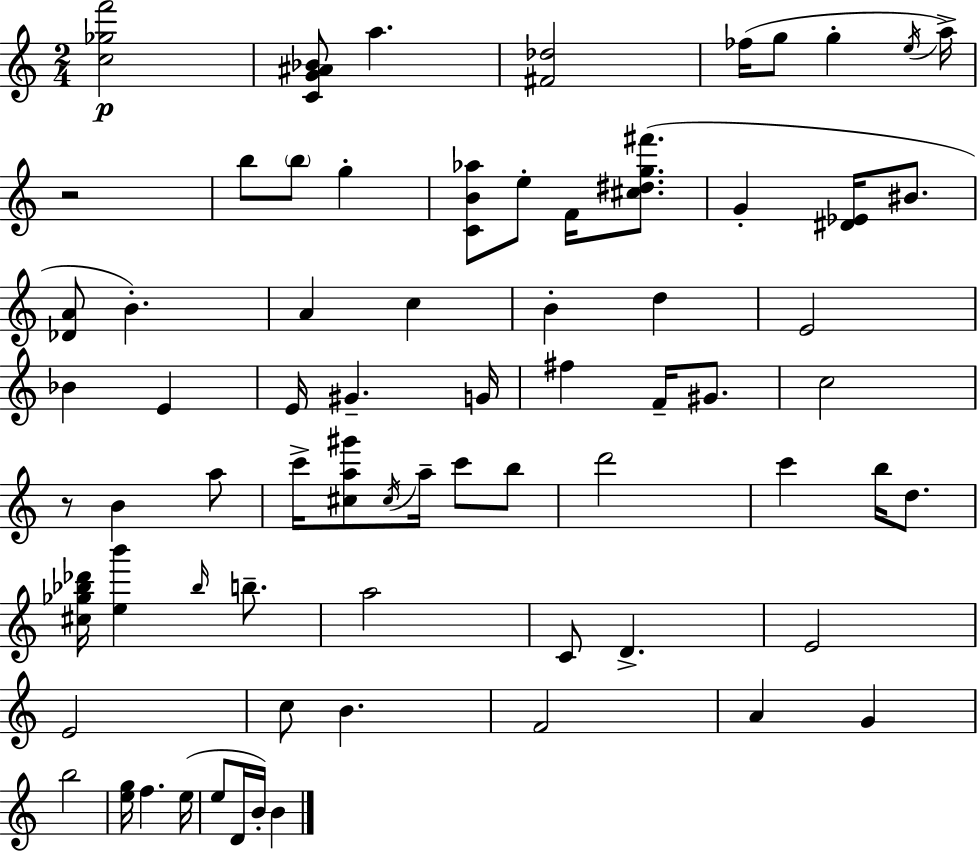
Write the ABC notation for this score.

X:1
T:
M:2/4
L:1/8
K:Am
!p![c_gf']4 | [CG^A_B] =a3 | [^F_d]4 | (_f/2 g .g2 {/e/2} !accent!a/2) |
z4 | b b .g2 | [CB_a] .e F/2 ([^c^dg^f']3/2 | .G2 [^D_E]/2 ^B3/2 |
[_DA] .B3) | A2 c2 | .B2 d2 | E4 |
_B2 E2 | E/2 !tenuto!^G3 =G/2 | ^f2 !tenuto!=F/2 ^G3/2 | c4 |
z B2 a | !accent!c'/2 [^ca^g'] {/^c/2} !tenuto!a/2 =c' b | d'4 | c'2 b/2 d3/2 |
[^c_g_b_d']/2 [e=b']2 {_b/2} !tenuto!=b3/2 | a4 | C !accent!D3 | E4 |
E4 | c B3 | F4 | A2 G2 |
b4 | [eg]/2 f3 (e/2 | e D/2 .B/2) B2 |]